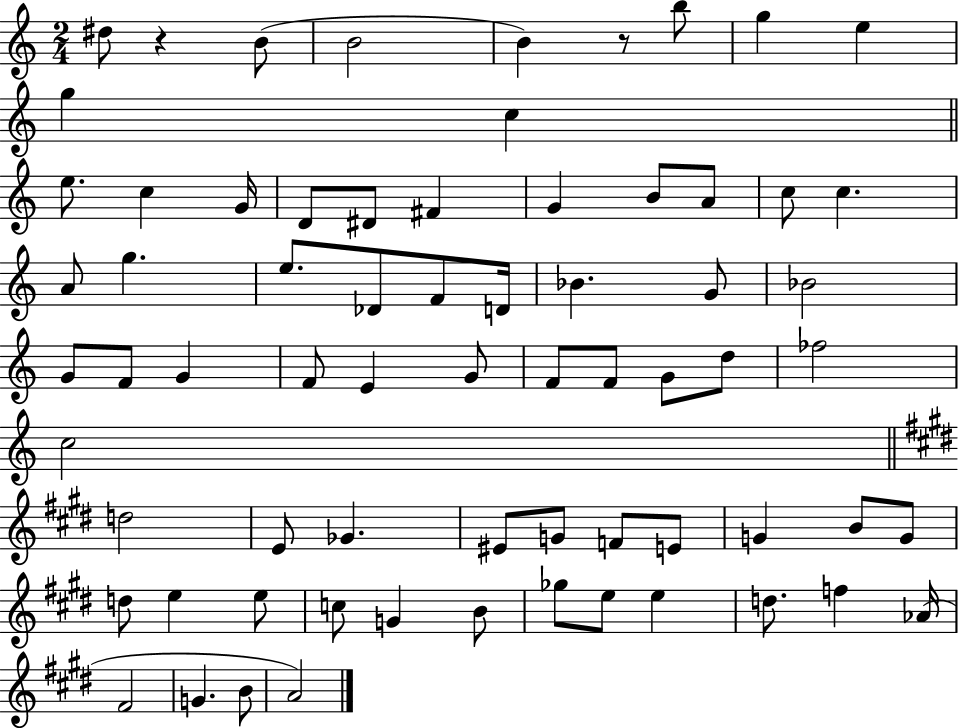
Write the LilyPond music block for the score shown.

{
  \clef treble
  \numericTimeSignature
  \time 2/4
  \key c \major
  dis''8 r4 b'8( | b'2 | b'4) r8 b''8 | g''4 e''4 | \break g''4 c''4 | \bar "||" \break \key a \minor e''8. c''4 g'16 | d'8 dis'8 fis'4 | g'4 b'8 a'8 | c''8 c''4. | \break a'8 g''4. | e''8. des'8 f'8 d'16 | bes'4. g'8 | bes'2 | \break g'8 f'8 g'4 | f'8 e'4 g'8 | f'8 f'8 g'8 d''8 | fes''2 | \break c''2 | \bar "||" \break \key e \major d''2 | e'8 ges'4. | eis'8 g'8 f'8 e'8 | g'4 b'8 g'8 | \break d''8 e''4 e''8 | c''8 g'4 b'8 | ges''8 e''8 e''4 | d''8. f''4 aes'16( | \break fis'2 | g'4. b'8 | a'2) | \bar "|."
}